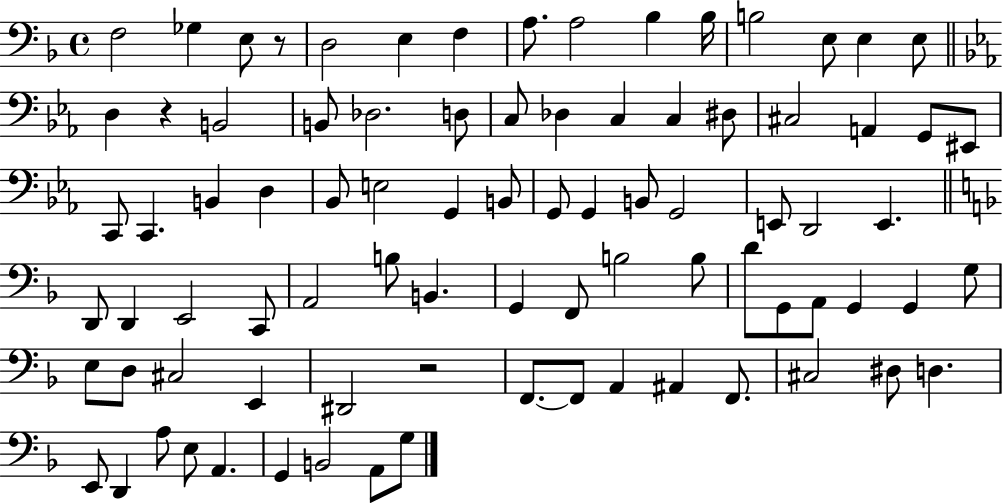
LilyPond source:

{
  \clef bass
  \time 4/4
  \defaultTimeSignature
  \key f \major
  f2 ges4 e8 r8 | d2 e4 f4 | a8. a2 bes4 bes16 | b2 e8 e4 e8 | \break \bar "||" \break \key ees \major d4 r4 b,2 | b,8 des2. d8 | c8 des4 c4 c4 dis8 | cis2 a,4 g,8 eis,8 | \break c,8 c,4. b,4 d4 | bes,8 e2 g,4 b,8 | g,8 g,4 b,8 g,2 | e,8 d,2 e,4. | \break \bar "||" \break \key f \major d,8 d,4 e,2 c,8 | a,2 b8 b,4. | g,4 f,8 b2 b8 | d'8 g,8 a,8 g,4 g,4 g8 | \break e8 d8 cis2 e,4 | dis,2 r2 | f,8.~ f,8 a,4 ais,4 f,8. | cis2 dis8 d4. | \break e,8 d,4 a8 e8 a,4. | g,4 b,2 a,8 g8 | \bar "|."
}